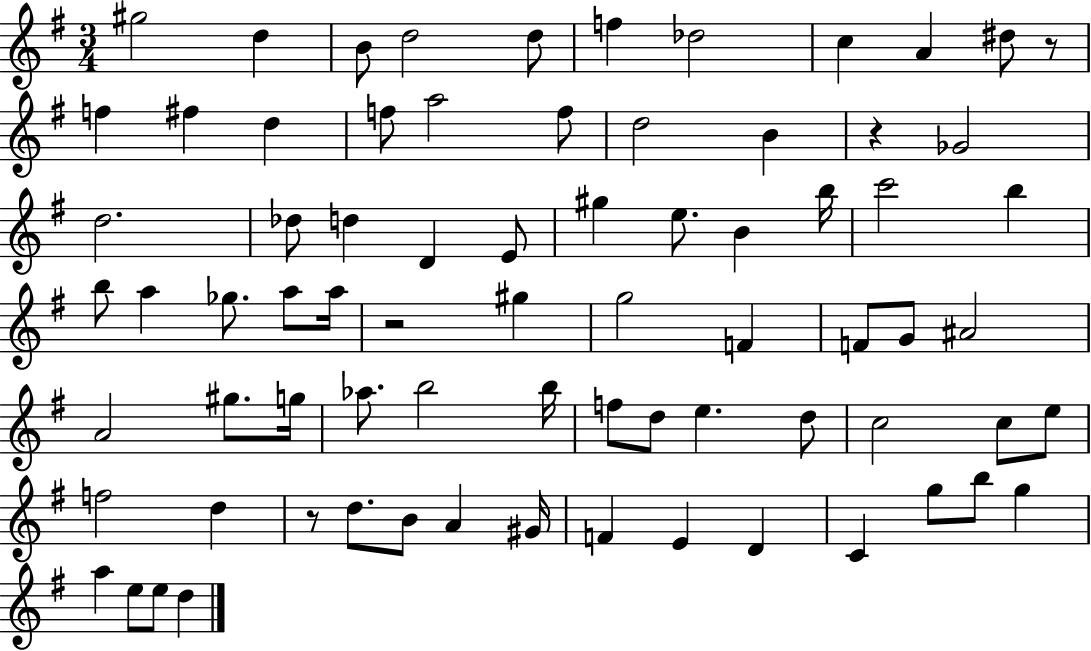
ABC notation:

X:1
T:
M:3/4
L:1/8
K:G
^g4 d2 | B d4 d | =f2 _d4 | c2 A2 ^d z |
=f2 ^f2 d2 | =f a4 =f | d4 B2 | z2 _G4 |
d6 | _d =d2 =D2 E | ^g2 e3/2 B2 b/2 | c'4 b2 |
b a2 _g3/2 a a/2 | z4 ^g2 | g4 =F2 | =F G ^A4 |
A4 ^g3/2 =g/2 | _a3/2 b4 b/2 | =f d e3 d | c4 c e |
=f4 d2 | z d3/2 B A2 ^G/2 | =F2 E2 D2 | C2 g b g2 |
a2 e e d2 |]